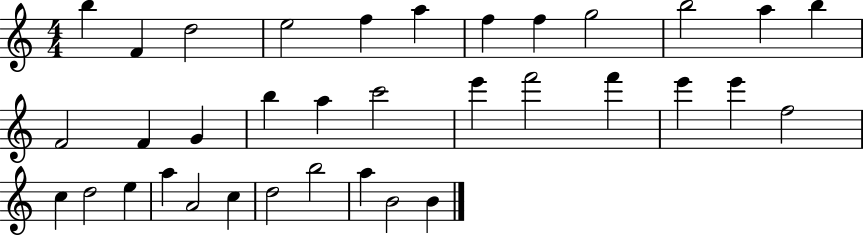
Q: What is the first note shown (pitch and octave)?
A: B5